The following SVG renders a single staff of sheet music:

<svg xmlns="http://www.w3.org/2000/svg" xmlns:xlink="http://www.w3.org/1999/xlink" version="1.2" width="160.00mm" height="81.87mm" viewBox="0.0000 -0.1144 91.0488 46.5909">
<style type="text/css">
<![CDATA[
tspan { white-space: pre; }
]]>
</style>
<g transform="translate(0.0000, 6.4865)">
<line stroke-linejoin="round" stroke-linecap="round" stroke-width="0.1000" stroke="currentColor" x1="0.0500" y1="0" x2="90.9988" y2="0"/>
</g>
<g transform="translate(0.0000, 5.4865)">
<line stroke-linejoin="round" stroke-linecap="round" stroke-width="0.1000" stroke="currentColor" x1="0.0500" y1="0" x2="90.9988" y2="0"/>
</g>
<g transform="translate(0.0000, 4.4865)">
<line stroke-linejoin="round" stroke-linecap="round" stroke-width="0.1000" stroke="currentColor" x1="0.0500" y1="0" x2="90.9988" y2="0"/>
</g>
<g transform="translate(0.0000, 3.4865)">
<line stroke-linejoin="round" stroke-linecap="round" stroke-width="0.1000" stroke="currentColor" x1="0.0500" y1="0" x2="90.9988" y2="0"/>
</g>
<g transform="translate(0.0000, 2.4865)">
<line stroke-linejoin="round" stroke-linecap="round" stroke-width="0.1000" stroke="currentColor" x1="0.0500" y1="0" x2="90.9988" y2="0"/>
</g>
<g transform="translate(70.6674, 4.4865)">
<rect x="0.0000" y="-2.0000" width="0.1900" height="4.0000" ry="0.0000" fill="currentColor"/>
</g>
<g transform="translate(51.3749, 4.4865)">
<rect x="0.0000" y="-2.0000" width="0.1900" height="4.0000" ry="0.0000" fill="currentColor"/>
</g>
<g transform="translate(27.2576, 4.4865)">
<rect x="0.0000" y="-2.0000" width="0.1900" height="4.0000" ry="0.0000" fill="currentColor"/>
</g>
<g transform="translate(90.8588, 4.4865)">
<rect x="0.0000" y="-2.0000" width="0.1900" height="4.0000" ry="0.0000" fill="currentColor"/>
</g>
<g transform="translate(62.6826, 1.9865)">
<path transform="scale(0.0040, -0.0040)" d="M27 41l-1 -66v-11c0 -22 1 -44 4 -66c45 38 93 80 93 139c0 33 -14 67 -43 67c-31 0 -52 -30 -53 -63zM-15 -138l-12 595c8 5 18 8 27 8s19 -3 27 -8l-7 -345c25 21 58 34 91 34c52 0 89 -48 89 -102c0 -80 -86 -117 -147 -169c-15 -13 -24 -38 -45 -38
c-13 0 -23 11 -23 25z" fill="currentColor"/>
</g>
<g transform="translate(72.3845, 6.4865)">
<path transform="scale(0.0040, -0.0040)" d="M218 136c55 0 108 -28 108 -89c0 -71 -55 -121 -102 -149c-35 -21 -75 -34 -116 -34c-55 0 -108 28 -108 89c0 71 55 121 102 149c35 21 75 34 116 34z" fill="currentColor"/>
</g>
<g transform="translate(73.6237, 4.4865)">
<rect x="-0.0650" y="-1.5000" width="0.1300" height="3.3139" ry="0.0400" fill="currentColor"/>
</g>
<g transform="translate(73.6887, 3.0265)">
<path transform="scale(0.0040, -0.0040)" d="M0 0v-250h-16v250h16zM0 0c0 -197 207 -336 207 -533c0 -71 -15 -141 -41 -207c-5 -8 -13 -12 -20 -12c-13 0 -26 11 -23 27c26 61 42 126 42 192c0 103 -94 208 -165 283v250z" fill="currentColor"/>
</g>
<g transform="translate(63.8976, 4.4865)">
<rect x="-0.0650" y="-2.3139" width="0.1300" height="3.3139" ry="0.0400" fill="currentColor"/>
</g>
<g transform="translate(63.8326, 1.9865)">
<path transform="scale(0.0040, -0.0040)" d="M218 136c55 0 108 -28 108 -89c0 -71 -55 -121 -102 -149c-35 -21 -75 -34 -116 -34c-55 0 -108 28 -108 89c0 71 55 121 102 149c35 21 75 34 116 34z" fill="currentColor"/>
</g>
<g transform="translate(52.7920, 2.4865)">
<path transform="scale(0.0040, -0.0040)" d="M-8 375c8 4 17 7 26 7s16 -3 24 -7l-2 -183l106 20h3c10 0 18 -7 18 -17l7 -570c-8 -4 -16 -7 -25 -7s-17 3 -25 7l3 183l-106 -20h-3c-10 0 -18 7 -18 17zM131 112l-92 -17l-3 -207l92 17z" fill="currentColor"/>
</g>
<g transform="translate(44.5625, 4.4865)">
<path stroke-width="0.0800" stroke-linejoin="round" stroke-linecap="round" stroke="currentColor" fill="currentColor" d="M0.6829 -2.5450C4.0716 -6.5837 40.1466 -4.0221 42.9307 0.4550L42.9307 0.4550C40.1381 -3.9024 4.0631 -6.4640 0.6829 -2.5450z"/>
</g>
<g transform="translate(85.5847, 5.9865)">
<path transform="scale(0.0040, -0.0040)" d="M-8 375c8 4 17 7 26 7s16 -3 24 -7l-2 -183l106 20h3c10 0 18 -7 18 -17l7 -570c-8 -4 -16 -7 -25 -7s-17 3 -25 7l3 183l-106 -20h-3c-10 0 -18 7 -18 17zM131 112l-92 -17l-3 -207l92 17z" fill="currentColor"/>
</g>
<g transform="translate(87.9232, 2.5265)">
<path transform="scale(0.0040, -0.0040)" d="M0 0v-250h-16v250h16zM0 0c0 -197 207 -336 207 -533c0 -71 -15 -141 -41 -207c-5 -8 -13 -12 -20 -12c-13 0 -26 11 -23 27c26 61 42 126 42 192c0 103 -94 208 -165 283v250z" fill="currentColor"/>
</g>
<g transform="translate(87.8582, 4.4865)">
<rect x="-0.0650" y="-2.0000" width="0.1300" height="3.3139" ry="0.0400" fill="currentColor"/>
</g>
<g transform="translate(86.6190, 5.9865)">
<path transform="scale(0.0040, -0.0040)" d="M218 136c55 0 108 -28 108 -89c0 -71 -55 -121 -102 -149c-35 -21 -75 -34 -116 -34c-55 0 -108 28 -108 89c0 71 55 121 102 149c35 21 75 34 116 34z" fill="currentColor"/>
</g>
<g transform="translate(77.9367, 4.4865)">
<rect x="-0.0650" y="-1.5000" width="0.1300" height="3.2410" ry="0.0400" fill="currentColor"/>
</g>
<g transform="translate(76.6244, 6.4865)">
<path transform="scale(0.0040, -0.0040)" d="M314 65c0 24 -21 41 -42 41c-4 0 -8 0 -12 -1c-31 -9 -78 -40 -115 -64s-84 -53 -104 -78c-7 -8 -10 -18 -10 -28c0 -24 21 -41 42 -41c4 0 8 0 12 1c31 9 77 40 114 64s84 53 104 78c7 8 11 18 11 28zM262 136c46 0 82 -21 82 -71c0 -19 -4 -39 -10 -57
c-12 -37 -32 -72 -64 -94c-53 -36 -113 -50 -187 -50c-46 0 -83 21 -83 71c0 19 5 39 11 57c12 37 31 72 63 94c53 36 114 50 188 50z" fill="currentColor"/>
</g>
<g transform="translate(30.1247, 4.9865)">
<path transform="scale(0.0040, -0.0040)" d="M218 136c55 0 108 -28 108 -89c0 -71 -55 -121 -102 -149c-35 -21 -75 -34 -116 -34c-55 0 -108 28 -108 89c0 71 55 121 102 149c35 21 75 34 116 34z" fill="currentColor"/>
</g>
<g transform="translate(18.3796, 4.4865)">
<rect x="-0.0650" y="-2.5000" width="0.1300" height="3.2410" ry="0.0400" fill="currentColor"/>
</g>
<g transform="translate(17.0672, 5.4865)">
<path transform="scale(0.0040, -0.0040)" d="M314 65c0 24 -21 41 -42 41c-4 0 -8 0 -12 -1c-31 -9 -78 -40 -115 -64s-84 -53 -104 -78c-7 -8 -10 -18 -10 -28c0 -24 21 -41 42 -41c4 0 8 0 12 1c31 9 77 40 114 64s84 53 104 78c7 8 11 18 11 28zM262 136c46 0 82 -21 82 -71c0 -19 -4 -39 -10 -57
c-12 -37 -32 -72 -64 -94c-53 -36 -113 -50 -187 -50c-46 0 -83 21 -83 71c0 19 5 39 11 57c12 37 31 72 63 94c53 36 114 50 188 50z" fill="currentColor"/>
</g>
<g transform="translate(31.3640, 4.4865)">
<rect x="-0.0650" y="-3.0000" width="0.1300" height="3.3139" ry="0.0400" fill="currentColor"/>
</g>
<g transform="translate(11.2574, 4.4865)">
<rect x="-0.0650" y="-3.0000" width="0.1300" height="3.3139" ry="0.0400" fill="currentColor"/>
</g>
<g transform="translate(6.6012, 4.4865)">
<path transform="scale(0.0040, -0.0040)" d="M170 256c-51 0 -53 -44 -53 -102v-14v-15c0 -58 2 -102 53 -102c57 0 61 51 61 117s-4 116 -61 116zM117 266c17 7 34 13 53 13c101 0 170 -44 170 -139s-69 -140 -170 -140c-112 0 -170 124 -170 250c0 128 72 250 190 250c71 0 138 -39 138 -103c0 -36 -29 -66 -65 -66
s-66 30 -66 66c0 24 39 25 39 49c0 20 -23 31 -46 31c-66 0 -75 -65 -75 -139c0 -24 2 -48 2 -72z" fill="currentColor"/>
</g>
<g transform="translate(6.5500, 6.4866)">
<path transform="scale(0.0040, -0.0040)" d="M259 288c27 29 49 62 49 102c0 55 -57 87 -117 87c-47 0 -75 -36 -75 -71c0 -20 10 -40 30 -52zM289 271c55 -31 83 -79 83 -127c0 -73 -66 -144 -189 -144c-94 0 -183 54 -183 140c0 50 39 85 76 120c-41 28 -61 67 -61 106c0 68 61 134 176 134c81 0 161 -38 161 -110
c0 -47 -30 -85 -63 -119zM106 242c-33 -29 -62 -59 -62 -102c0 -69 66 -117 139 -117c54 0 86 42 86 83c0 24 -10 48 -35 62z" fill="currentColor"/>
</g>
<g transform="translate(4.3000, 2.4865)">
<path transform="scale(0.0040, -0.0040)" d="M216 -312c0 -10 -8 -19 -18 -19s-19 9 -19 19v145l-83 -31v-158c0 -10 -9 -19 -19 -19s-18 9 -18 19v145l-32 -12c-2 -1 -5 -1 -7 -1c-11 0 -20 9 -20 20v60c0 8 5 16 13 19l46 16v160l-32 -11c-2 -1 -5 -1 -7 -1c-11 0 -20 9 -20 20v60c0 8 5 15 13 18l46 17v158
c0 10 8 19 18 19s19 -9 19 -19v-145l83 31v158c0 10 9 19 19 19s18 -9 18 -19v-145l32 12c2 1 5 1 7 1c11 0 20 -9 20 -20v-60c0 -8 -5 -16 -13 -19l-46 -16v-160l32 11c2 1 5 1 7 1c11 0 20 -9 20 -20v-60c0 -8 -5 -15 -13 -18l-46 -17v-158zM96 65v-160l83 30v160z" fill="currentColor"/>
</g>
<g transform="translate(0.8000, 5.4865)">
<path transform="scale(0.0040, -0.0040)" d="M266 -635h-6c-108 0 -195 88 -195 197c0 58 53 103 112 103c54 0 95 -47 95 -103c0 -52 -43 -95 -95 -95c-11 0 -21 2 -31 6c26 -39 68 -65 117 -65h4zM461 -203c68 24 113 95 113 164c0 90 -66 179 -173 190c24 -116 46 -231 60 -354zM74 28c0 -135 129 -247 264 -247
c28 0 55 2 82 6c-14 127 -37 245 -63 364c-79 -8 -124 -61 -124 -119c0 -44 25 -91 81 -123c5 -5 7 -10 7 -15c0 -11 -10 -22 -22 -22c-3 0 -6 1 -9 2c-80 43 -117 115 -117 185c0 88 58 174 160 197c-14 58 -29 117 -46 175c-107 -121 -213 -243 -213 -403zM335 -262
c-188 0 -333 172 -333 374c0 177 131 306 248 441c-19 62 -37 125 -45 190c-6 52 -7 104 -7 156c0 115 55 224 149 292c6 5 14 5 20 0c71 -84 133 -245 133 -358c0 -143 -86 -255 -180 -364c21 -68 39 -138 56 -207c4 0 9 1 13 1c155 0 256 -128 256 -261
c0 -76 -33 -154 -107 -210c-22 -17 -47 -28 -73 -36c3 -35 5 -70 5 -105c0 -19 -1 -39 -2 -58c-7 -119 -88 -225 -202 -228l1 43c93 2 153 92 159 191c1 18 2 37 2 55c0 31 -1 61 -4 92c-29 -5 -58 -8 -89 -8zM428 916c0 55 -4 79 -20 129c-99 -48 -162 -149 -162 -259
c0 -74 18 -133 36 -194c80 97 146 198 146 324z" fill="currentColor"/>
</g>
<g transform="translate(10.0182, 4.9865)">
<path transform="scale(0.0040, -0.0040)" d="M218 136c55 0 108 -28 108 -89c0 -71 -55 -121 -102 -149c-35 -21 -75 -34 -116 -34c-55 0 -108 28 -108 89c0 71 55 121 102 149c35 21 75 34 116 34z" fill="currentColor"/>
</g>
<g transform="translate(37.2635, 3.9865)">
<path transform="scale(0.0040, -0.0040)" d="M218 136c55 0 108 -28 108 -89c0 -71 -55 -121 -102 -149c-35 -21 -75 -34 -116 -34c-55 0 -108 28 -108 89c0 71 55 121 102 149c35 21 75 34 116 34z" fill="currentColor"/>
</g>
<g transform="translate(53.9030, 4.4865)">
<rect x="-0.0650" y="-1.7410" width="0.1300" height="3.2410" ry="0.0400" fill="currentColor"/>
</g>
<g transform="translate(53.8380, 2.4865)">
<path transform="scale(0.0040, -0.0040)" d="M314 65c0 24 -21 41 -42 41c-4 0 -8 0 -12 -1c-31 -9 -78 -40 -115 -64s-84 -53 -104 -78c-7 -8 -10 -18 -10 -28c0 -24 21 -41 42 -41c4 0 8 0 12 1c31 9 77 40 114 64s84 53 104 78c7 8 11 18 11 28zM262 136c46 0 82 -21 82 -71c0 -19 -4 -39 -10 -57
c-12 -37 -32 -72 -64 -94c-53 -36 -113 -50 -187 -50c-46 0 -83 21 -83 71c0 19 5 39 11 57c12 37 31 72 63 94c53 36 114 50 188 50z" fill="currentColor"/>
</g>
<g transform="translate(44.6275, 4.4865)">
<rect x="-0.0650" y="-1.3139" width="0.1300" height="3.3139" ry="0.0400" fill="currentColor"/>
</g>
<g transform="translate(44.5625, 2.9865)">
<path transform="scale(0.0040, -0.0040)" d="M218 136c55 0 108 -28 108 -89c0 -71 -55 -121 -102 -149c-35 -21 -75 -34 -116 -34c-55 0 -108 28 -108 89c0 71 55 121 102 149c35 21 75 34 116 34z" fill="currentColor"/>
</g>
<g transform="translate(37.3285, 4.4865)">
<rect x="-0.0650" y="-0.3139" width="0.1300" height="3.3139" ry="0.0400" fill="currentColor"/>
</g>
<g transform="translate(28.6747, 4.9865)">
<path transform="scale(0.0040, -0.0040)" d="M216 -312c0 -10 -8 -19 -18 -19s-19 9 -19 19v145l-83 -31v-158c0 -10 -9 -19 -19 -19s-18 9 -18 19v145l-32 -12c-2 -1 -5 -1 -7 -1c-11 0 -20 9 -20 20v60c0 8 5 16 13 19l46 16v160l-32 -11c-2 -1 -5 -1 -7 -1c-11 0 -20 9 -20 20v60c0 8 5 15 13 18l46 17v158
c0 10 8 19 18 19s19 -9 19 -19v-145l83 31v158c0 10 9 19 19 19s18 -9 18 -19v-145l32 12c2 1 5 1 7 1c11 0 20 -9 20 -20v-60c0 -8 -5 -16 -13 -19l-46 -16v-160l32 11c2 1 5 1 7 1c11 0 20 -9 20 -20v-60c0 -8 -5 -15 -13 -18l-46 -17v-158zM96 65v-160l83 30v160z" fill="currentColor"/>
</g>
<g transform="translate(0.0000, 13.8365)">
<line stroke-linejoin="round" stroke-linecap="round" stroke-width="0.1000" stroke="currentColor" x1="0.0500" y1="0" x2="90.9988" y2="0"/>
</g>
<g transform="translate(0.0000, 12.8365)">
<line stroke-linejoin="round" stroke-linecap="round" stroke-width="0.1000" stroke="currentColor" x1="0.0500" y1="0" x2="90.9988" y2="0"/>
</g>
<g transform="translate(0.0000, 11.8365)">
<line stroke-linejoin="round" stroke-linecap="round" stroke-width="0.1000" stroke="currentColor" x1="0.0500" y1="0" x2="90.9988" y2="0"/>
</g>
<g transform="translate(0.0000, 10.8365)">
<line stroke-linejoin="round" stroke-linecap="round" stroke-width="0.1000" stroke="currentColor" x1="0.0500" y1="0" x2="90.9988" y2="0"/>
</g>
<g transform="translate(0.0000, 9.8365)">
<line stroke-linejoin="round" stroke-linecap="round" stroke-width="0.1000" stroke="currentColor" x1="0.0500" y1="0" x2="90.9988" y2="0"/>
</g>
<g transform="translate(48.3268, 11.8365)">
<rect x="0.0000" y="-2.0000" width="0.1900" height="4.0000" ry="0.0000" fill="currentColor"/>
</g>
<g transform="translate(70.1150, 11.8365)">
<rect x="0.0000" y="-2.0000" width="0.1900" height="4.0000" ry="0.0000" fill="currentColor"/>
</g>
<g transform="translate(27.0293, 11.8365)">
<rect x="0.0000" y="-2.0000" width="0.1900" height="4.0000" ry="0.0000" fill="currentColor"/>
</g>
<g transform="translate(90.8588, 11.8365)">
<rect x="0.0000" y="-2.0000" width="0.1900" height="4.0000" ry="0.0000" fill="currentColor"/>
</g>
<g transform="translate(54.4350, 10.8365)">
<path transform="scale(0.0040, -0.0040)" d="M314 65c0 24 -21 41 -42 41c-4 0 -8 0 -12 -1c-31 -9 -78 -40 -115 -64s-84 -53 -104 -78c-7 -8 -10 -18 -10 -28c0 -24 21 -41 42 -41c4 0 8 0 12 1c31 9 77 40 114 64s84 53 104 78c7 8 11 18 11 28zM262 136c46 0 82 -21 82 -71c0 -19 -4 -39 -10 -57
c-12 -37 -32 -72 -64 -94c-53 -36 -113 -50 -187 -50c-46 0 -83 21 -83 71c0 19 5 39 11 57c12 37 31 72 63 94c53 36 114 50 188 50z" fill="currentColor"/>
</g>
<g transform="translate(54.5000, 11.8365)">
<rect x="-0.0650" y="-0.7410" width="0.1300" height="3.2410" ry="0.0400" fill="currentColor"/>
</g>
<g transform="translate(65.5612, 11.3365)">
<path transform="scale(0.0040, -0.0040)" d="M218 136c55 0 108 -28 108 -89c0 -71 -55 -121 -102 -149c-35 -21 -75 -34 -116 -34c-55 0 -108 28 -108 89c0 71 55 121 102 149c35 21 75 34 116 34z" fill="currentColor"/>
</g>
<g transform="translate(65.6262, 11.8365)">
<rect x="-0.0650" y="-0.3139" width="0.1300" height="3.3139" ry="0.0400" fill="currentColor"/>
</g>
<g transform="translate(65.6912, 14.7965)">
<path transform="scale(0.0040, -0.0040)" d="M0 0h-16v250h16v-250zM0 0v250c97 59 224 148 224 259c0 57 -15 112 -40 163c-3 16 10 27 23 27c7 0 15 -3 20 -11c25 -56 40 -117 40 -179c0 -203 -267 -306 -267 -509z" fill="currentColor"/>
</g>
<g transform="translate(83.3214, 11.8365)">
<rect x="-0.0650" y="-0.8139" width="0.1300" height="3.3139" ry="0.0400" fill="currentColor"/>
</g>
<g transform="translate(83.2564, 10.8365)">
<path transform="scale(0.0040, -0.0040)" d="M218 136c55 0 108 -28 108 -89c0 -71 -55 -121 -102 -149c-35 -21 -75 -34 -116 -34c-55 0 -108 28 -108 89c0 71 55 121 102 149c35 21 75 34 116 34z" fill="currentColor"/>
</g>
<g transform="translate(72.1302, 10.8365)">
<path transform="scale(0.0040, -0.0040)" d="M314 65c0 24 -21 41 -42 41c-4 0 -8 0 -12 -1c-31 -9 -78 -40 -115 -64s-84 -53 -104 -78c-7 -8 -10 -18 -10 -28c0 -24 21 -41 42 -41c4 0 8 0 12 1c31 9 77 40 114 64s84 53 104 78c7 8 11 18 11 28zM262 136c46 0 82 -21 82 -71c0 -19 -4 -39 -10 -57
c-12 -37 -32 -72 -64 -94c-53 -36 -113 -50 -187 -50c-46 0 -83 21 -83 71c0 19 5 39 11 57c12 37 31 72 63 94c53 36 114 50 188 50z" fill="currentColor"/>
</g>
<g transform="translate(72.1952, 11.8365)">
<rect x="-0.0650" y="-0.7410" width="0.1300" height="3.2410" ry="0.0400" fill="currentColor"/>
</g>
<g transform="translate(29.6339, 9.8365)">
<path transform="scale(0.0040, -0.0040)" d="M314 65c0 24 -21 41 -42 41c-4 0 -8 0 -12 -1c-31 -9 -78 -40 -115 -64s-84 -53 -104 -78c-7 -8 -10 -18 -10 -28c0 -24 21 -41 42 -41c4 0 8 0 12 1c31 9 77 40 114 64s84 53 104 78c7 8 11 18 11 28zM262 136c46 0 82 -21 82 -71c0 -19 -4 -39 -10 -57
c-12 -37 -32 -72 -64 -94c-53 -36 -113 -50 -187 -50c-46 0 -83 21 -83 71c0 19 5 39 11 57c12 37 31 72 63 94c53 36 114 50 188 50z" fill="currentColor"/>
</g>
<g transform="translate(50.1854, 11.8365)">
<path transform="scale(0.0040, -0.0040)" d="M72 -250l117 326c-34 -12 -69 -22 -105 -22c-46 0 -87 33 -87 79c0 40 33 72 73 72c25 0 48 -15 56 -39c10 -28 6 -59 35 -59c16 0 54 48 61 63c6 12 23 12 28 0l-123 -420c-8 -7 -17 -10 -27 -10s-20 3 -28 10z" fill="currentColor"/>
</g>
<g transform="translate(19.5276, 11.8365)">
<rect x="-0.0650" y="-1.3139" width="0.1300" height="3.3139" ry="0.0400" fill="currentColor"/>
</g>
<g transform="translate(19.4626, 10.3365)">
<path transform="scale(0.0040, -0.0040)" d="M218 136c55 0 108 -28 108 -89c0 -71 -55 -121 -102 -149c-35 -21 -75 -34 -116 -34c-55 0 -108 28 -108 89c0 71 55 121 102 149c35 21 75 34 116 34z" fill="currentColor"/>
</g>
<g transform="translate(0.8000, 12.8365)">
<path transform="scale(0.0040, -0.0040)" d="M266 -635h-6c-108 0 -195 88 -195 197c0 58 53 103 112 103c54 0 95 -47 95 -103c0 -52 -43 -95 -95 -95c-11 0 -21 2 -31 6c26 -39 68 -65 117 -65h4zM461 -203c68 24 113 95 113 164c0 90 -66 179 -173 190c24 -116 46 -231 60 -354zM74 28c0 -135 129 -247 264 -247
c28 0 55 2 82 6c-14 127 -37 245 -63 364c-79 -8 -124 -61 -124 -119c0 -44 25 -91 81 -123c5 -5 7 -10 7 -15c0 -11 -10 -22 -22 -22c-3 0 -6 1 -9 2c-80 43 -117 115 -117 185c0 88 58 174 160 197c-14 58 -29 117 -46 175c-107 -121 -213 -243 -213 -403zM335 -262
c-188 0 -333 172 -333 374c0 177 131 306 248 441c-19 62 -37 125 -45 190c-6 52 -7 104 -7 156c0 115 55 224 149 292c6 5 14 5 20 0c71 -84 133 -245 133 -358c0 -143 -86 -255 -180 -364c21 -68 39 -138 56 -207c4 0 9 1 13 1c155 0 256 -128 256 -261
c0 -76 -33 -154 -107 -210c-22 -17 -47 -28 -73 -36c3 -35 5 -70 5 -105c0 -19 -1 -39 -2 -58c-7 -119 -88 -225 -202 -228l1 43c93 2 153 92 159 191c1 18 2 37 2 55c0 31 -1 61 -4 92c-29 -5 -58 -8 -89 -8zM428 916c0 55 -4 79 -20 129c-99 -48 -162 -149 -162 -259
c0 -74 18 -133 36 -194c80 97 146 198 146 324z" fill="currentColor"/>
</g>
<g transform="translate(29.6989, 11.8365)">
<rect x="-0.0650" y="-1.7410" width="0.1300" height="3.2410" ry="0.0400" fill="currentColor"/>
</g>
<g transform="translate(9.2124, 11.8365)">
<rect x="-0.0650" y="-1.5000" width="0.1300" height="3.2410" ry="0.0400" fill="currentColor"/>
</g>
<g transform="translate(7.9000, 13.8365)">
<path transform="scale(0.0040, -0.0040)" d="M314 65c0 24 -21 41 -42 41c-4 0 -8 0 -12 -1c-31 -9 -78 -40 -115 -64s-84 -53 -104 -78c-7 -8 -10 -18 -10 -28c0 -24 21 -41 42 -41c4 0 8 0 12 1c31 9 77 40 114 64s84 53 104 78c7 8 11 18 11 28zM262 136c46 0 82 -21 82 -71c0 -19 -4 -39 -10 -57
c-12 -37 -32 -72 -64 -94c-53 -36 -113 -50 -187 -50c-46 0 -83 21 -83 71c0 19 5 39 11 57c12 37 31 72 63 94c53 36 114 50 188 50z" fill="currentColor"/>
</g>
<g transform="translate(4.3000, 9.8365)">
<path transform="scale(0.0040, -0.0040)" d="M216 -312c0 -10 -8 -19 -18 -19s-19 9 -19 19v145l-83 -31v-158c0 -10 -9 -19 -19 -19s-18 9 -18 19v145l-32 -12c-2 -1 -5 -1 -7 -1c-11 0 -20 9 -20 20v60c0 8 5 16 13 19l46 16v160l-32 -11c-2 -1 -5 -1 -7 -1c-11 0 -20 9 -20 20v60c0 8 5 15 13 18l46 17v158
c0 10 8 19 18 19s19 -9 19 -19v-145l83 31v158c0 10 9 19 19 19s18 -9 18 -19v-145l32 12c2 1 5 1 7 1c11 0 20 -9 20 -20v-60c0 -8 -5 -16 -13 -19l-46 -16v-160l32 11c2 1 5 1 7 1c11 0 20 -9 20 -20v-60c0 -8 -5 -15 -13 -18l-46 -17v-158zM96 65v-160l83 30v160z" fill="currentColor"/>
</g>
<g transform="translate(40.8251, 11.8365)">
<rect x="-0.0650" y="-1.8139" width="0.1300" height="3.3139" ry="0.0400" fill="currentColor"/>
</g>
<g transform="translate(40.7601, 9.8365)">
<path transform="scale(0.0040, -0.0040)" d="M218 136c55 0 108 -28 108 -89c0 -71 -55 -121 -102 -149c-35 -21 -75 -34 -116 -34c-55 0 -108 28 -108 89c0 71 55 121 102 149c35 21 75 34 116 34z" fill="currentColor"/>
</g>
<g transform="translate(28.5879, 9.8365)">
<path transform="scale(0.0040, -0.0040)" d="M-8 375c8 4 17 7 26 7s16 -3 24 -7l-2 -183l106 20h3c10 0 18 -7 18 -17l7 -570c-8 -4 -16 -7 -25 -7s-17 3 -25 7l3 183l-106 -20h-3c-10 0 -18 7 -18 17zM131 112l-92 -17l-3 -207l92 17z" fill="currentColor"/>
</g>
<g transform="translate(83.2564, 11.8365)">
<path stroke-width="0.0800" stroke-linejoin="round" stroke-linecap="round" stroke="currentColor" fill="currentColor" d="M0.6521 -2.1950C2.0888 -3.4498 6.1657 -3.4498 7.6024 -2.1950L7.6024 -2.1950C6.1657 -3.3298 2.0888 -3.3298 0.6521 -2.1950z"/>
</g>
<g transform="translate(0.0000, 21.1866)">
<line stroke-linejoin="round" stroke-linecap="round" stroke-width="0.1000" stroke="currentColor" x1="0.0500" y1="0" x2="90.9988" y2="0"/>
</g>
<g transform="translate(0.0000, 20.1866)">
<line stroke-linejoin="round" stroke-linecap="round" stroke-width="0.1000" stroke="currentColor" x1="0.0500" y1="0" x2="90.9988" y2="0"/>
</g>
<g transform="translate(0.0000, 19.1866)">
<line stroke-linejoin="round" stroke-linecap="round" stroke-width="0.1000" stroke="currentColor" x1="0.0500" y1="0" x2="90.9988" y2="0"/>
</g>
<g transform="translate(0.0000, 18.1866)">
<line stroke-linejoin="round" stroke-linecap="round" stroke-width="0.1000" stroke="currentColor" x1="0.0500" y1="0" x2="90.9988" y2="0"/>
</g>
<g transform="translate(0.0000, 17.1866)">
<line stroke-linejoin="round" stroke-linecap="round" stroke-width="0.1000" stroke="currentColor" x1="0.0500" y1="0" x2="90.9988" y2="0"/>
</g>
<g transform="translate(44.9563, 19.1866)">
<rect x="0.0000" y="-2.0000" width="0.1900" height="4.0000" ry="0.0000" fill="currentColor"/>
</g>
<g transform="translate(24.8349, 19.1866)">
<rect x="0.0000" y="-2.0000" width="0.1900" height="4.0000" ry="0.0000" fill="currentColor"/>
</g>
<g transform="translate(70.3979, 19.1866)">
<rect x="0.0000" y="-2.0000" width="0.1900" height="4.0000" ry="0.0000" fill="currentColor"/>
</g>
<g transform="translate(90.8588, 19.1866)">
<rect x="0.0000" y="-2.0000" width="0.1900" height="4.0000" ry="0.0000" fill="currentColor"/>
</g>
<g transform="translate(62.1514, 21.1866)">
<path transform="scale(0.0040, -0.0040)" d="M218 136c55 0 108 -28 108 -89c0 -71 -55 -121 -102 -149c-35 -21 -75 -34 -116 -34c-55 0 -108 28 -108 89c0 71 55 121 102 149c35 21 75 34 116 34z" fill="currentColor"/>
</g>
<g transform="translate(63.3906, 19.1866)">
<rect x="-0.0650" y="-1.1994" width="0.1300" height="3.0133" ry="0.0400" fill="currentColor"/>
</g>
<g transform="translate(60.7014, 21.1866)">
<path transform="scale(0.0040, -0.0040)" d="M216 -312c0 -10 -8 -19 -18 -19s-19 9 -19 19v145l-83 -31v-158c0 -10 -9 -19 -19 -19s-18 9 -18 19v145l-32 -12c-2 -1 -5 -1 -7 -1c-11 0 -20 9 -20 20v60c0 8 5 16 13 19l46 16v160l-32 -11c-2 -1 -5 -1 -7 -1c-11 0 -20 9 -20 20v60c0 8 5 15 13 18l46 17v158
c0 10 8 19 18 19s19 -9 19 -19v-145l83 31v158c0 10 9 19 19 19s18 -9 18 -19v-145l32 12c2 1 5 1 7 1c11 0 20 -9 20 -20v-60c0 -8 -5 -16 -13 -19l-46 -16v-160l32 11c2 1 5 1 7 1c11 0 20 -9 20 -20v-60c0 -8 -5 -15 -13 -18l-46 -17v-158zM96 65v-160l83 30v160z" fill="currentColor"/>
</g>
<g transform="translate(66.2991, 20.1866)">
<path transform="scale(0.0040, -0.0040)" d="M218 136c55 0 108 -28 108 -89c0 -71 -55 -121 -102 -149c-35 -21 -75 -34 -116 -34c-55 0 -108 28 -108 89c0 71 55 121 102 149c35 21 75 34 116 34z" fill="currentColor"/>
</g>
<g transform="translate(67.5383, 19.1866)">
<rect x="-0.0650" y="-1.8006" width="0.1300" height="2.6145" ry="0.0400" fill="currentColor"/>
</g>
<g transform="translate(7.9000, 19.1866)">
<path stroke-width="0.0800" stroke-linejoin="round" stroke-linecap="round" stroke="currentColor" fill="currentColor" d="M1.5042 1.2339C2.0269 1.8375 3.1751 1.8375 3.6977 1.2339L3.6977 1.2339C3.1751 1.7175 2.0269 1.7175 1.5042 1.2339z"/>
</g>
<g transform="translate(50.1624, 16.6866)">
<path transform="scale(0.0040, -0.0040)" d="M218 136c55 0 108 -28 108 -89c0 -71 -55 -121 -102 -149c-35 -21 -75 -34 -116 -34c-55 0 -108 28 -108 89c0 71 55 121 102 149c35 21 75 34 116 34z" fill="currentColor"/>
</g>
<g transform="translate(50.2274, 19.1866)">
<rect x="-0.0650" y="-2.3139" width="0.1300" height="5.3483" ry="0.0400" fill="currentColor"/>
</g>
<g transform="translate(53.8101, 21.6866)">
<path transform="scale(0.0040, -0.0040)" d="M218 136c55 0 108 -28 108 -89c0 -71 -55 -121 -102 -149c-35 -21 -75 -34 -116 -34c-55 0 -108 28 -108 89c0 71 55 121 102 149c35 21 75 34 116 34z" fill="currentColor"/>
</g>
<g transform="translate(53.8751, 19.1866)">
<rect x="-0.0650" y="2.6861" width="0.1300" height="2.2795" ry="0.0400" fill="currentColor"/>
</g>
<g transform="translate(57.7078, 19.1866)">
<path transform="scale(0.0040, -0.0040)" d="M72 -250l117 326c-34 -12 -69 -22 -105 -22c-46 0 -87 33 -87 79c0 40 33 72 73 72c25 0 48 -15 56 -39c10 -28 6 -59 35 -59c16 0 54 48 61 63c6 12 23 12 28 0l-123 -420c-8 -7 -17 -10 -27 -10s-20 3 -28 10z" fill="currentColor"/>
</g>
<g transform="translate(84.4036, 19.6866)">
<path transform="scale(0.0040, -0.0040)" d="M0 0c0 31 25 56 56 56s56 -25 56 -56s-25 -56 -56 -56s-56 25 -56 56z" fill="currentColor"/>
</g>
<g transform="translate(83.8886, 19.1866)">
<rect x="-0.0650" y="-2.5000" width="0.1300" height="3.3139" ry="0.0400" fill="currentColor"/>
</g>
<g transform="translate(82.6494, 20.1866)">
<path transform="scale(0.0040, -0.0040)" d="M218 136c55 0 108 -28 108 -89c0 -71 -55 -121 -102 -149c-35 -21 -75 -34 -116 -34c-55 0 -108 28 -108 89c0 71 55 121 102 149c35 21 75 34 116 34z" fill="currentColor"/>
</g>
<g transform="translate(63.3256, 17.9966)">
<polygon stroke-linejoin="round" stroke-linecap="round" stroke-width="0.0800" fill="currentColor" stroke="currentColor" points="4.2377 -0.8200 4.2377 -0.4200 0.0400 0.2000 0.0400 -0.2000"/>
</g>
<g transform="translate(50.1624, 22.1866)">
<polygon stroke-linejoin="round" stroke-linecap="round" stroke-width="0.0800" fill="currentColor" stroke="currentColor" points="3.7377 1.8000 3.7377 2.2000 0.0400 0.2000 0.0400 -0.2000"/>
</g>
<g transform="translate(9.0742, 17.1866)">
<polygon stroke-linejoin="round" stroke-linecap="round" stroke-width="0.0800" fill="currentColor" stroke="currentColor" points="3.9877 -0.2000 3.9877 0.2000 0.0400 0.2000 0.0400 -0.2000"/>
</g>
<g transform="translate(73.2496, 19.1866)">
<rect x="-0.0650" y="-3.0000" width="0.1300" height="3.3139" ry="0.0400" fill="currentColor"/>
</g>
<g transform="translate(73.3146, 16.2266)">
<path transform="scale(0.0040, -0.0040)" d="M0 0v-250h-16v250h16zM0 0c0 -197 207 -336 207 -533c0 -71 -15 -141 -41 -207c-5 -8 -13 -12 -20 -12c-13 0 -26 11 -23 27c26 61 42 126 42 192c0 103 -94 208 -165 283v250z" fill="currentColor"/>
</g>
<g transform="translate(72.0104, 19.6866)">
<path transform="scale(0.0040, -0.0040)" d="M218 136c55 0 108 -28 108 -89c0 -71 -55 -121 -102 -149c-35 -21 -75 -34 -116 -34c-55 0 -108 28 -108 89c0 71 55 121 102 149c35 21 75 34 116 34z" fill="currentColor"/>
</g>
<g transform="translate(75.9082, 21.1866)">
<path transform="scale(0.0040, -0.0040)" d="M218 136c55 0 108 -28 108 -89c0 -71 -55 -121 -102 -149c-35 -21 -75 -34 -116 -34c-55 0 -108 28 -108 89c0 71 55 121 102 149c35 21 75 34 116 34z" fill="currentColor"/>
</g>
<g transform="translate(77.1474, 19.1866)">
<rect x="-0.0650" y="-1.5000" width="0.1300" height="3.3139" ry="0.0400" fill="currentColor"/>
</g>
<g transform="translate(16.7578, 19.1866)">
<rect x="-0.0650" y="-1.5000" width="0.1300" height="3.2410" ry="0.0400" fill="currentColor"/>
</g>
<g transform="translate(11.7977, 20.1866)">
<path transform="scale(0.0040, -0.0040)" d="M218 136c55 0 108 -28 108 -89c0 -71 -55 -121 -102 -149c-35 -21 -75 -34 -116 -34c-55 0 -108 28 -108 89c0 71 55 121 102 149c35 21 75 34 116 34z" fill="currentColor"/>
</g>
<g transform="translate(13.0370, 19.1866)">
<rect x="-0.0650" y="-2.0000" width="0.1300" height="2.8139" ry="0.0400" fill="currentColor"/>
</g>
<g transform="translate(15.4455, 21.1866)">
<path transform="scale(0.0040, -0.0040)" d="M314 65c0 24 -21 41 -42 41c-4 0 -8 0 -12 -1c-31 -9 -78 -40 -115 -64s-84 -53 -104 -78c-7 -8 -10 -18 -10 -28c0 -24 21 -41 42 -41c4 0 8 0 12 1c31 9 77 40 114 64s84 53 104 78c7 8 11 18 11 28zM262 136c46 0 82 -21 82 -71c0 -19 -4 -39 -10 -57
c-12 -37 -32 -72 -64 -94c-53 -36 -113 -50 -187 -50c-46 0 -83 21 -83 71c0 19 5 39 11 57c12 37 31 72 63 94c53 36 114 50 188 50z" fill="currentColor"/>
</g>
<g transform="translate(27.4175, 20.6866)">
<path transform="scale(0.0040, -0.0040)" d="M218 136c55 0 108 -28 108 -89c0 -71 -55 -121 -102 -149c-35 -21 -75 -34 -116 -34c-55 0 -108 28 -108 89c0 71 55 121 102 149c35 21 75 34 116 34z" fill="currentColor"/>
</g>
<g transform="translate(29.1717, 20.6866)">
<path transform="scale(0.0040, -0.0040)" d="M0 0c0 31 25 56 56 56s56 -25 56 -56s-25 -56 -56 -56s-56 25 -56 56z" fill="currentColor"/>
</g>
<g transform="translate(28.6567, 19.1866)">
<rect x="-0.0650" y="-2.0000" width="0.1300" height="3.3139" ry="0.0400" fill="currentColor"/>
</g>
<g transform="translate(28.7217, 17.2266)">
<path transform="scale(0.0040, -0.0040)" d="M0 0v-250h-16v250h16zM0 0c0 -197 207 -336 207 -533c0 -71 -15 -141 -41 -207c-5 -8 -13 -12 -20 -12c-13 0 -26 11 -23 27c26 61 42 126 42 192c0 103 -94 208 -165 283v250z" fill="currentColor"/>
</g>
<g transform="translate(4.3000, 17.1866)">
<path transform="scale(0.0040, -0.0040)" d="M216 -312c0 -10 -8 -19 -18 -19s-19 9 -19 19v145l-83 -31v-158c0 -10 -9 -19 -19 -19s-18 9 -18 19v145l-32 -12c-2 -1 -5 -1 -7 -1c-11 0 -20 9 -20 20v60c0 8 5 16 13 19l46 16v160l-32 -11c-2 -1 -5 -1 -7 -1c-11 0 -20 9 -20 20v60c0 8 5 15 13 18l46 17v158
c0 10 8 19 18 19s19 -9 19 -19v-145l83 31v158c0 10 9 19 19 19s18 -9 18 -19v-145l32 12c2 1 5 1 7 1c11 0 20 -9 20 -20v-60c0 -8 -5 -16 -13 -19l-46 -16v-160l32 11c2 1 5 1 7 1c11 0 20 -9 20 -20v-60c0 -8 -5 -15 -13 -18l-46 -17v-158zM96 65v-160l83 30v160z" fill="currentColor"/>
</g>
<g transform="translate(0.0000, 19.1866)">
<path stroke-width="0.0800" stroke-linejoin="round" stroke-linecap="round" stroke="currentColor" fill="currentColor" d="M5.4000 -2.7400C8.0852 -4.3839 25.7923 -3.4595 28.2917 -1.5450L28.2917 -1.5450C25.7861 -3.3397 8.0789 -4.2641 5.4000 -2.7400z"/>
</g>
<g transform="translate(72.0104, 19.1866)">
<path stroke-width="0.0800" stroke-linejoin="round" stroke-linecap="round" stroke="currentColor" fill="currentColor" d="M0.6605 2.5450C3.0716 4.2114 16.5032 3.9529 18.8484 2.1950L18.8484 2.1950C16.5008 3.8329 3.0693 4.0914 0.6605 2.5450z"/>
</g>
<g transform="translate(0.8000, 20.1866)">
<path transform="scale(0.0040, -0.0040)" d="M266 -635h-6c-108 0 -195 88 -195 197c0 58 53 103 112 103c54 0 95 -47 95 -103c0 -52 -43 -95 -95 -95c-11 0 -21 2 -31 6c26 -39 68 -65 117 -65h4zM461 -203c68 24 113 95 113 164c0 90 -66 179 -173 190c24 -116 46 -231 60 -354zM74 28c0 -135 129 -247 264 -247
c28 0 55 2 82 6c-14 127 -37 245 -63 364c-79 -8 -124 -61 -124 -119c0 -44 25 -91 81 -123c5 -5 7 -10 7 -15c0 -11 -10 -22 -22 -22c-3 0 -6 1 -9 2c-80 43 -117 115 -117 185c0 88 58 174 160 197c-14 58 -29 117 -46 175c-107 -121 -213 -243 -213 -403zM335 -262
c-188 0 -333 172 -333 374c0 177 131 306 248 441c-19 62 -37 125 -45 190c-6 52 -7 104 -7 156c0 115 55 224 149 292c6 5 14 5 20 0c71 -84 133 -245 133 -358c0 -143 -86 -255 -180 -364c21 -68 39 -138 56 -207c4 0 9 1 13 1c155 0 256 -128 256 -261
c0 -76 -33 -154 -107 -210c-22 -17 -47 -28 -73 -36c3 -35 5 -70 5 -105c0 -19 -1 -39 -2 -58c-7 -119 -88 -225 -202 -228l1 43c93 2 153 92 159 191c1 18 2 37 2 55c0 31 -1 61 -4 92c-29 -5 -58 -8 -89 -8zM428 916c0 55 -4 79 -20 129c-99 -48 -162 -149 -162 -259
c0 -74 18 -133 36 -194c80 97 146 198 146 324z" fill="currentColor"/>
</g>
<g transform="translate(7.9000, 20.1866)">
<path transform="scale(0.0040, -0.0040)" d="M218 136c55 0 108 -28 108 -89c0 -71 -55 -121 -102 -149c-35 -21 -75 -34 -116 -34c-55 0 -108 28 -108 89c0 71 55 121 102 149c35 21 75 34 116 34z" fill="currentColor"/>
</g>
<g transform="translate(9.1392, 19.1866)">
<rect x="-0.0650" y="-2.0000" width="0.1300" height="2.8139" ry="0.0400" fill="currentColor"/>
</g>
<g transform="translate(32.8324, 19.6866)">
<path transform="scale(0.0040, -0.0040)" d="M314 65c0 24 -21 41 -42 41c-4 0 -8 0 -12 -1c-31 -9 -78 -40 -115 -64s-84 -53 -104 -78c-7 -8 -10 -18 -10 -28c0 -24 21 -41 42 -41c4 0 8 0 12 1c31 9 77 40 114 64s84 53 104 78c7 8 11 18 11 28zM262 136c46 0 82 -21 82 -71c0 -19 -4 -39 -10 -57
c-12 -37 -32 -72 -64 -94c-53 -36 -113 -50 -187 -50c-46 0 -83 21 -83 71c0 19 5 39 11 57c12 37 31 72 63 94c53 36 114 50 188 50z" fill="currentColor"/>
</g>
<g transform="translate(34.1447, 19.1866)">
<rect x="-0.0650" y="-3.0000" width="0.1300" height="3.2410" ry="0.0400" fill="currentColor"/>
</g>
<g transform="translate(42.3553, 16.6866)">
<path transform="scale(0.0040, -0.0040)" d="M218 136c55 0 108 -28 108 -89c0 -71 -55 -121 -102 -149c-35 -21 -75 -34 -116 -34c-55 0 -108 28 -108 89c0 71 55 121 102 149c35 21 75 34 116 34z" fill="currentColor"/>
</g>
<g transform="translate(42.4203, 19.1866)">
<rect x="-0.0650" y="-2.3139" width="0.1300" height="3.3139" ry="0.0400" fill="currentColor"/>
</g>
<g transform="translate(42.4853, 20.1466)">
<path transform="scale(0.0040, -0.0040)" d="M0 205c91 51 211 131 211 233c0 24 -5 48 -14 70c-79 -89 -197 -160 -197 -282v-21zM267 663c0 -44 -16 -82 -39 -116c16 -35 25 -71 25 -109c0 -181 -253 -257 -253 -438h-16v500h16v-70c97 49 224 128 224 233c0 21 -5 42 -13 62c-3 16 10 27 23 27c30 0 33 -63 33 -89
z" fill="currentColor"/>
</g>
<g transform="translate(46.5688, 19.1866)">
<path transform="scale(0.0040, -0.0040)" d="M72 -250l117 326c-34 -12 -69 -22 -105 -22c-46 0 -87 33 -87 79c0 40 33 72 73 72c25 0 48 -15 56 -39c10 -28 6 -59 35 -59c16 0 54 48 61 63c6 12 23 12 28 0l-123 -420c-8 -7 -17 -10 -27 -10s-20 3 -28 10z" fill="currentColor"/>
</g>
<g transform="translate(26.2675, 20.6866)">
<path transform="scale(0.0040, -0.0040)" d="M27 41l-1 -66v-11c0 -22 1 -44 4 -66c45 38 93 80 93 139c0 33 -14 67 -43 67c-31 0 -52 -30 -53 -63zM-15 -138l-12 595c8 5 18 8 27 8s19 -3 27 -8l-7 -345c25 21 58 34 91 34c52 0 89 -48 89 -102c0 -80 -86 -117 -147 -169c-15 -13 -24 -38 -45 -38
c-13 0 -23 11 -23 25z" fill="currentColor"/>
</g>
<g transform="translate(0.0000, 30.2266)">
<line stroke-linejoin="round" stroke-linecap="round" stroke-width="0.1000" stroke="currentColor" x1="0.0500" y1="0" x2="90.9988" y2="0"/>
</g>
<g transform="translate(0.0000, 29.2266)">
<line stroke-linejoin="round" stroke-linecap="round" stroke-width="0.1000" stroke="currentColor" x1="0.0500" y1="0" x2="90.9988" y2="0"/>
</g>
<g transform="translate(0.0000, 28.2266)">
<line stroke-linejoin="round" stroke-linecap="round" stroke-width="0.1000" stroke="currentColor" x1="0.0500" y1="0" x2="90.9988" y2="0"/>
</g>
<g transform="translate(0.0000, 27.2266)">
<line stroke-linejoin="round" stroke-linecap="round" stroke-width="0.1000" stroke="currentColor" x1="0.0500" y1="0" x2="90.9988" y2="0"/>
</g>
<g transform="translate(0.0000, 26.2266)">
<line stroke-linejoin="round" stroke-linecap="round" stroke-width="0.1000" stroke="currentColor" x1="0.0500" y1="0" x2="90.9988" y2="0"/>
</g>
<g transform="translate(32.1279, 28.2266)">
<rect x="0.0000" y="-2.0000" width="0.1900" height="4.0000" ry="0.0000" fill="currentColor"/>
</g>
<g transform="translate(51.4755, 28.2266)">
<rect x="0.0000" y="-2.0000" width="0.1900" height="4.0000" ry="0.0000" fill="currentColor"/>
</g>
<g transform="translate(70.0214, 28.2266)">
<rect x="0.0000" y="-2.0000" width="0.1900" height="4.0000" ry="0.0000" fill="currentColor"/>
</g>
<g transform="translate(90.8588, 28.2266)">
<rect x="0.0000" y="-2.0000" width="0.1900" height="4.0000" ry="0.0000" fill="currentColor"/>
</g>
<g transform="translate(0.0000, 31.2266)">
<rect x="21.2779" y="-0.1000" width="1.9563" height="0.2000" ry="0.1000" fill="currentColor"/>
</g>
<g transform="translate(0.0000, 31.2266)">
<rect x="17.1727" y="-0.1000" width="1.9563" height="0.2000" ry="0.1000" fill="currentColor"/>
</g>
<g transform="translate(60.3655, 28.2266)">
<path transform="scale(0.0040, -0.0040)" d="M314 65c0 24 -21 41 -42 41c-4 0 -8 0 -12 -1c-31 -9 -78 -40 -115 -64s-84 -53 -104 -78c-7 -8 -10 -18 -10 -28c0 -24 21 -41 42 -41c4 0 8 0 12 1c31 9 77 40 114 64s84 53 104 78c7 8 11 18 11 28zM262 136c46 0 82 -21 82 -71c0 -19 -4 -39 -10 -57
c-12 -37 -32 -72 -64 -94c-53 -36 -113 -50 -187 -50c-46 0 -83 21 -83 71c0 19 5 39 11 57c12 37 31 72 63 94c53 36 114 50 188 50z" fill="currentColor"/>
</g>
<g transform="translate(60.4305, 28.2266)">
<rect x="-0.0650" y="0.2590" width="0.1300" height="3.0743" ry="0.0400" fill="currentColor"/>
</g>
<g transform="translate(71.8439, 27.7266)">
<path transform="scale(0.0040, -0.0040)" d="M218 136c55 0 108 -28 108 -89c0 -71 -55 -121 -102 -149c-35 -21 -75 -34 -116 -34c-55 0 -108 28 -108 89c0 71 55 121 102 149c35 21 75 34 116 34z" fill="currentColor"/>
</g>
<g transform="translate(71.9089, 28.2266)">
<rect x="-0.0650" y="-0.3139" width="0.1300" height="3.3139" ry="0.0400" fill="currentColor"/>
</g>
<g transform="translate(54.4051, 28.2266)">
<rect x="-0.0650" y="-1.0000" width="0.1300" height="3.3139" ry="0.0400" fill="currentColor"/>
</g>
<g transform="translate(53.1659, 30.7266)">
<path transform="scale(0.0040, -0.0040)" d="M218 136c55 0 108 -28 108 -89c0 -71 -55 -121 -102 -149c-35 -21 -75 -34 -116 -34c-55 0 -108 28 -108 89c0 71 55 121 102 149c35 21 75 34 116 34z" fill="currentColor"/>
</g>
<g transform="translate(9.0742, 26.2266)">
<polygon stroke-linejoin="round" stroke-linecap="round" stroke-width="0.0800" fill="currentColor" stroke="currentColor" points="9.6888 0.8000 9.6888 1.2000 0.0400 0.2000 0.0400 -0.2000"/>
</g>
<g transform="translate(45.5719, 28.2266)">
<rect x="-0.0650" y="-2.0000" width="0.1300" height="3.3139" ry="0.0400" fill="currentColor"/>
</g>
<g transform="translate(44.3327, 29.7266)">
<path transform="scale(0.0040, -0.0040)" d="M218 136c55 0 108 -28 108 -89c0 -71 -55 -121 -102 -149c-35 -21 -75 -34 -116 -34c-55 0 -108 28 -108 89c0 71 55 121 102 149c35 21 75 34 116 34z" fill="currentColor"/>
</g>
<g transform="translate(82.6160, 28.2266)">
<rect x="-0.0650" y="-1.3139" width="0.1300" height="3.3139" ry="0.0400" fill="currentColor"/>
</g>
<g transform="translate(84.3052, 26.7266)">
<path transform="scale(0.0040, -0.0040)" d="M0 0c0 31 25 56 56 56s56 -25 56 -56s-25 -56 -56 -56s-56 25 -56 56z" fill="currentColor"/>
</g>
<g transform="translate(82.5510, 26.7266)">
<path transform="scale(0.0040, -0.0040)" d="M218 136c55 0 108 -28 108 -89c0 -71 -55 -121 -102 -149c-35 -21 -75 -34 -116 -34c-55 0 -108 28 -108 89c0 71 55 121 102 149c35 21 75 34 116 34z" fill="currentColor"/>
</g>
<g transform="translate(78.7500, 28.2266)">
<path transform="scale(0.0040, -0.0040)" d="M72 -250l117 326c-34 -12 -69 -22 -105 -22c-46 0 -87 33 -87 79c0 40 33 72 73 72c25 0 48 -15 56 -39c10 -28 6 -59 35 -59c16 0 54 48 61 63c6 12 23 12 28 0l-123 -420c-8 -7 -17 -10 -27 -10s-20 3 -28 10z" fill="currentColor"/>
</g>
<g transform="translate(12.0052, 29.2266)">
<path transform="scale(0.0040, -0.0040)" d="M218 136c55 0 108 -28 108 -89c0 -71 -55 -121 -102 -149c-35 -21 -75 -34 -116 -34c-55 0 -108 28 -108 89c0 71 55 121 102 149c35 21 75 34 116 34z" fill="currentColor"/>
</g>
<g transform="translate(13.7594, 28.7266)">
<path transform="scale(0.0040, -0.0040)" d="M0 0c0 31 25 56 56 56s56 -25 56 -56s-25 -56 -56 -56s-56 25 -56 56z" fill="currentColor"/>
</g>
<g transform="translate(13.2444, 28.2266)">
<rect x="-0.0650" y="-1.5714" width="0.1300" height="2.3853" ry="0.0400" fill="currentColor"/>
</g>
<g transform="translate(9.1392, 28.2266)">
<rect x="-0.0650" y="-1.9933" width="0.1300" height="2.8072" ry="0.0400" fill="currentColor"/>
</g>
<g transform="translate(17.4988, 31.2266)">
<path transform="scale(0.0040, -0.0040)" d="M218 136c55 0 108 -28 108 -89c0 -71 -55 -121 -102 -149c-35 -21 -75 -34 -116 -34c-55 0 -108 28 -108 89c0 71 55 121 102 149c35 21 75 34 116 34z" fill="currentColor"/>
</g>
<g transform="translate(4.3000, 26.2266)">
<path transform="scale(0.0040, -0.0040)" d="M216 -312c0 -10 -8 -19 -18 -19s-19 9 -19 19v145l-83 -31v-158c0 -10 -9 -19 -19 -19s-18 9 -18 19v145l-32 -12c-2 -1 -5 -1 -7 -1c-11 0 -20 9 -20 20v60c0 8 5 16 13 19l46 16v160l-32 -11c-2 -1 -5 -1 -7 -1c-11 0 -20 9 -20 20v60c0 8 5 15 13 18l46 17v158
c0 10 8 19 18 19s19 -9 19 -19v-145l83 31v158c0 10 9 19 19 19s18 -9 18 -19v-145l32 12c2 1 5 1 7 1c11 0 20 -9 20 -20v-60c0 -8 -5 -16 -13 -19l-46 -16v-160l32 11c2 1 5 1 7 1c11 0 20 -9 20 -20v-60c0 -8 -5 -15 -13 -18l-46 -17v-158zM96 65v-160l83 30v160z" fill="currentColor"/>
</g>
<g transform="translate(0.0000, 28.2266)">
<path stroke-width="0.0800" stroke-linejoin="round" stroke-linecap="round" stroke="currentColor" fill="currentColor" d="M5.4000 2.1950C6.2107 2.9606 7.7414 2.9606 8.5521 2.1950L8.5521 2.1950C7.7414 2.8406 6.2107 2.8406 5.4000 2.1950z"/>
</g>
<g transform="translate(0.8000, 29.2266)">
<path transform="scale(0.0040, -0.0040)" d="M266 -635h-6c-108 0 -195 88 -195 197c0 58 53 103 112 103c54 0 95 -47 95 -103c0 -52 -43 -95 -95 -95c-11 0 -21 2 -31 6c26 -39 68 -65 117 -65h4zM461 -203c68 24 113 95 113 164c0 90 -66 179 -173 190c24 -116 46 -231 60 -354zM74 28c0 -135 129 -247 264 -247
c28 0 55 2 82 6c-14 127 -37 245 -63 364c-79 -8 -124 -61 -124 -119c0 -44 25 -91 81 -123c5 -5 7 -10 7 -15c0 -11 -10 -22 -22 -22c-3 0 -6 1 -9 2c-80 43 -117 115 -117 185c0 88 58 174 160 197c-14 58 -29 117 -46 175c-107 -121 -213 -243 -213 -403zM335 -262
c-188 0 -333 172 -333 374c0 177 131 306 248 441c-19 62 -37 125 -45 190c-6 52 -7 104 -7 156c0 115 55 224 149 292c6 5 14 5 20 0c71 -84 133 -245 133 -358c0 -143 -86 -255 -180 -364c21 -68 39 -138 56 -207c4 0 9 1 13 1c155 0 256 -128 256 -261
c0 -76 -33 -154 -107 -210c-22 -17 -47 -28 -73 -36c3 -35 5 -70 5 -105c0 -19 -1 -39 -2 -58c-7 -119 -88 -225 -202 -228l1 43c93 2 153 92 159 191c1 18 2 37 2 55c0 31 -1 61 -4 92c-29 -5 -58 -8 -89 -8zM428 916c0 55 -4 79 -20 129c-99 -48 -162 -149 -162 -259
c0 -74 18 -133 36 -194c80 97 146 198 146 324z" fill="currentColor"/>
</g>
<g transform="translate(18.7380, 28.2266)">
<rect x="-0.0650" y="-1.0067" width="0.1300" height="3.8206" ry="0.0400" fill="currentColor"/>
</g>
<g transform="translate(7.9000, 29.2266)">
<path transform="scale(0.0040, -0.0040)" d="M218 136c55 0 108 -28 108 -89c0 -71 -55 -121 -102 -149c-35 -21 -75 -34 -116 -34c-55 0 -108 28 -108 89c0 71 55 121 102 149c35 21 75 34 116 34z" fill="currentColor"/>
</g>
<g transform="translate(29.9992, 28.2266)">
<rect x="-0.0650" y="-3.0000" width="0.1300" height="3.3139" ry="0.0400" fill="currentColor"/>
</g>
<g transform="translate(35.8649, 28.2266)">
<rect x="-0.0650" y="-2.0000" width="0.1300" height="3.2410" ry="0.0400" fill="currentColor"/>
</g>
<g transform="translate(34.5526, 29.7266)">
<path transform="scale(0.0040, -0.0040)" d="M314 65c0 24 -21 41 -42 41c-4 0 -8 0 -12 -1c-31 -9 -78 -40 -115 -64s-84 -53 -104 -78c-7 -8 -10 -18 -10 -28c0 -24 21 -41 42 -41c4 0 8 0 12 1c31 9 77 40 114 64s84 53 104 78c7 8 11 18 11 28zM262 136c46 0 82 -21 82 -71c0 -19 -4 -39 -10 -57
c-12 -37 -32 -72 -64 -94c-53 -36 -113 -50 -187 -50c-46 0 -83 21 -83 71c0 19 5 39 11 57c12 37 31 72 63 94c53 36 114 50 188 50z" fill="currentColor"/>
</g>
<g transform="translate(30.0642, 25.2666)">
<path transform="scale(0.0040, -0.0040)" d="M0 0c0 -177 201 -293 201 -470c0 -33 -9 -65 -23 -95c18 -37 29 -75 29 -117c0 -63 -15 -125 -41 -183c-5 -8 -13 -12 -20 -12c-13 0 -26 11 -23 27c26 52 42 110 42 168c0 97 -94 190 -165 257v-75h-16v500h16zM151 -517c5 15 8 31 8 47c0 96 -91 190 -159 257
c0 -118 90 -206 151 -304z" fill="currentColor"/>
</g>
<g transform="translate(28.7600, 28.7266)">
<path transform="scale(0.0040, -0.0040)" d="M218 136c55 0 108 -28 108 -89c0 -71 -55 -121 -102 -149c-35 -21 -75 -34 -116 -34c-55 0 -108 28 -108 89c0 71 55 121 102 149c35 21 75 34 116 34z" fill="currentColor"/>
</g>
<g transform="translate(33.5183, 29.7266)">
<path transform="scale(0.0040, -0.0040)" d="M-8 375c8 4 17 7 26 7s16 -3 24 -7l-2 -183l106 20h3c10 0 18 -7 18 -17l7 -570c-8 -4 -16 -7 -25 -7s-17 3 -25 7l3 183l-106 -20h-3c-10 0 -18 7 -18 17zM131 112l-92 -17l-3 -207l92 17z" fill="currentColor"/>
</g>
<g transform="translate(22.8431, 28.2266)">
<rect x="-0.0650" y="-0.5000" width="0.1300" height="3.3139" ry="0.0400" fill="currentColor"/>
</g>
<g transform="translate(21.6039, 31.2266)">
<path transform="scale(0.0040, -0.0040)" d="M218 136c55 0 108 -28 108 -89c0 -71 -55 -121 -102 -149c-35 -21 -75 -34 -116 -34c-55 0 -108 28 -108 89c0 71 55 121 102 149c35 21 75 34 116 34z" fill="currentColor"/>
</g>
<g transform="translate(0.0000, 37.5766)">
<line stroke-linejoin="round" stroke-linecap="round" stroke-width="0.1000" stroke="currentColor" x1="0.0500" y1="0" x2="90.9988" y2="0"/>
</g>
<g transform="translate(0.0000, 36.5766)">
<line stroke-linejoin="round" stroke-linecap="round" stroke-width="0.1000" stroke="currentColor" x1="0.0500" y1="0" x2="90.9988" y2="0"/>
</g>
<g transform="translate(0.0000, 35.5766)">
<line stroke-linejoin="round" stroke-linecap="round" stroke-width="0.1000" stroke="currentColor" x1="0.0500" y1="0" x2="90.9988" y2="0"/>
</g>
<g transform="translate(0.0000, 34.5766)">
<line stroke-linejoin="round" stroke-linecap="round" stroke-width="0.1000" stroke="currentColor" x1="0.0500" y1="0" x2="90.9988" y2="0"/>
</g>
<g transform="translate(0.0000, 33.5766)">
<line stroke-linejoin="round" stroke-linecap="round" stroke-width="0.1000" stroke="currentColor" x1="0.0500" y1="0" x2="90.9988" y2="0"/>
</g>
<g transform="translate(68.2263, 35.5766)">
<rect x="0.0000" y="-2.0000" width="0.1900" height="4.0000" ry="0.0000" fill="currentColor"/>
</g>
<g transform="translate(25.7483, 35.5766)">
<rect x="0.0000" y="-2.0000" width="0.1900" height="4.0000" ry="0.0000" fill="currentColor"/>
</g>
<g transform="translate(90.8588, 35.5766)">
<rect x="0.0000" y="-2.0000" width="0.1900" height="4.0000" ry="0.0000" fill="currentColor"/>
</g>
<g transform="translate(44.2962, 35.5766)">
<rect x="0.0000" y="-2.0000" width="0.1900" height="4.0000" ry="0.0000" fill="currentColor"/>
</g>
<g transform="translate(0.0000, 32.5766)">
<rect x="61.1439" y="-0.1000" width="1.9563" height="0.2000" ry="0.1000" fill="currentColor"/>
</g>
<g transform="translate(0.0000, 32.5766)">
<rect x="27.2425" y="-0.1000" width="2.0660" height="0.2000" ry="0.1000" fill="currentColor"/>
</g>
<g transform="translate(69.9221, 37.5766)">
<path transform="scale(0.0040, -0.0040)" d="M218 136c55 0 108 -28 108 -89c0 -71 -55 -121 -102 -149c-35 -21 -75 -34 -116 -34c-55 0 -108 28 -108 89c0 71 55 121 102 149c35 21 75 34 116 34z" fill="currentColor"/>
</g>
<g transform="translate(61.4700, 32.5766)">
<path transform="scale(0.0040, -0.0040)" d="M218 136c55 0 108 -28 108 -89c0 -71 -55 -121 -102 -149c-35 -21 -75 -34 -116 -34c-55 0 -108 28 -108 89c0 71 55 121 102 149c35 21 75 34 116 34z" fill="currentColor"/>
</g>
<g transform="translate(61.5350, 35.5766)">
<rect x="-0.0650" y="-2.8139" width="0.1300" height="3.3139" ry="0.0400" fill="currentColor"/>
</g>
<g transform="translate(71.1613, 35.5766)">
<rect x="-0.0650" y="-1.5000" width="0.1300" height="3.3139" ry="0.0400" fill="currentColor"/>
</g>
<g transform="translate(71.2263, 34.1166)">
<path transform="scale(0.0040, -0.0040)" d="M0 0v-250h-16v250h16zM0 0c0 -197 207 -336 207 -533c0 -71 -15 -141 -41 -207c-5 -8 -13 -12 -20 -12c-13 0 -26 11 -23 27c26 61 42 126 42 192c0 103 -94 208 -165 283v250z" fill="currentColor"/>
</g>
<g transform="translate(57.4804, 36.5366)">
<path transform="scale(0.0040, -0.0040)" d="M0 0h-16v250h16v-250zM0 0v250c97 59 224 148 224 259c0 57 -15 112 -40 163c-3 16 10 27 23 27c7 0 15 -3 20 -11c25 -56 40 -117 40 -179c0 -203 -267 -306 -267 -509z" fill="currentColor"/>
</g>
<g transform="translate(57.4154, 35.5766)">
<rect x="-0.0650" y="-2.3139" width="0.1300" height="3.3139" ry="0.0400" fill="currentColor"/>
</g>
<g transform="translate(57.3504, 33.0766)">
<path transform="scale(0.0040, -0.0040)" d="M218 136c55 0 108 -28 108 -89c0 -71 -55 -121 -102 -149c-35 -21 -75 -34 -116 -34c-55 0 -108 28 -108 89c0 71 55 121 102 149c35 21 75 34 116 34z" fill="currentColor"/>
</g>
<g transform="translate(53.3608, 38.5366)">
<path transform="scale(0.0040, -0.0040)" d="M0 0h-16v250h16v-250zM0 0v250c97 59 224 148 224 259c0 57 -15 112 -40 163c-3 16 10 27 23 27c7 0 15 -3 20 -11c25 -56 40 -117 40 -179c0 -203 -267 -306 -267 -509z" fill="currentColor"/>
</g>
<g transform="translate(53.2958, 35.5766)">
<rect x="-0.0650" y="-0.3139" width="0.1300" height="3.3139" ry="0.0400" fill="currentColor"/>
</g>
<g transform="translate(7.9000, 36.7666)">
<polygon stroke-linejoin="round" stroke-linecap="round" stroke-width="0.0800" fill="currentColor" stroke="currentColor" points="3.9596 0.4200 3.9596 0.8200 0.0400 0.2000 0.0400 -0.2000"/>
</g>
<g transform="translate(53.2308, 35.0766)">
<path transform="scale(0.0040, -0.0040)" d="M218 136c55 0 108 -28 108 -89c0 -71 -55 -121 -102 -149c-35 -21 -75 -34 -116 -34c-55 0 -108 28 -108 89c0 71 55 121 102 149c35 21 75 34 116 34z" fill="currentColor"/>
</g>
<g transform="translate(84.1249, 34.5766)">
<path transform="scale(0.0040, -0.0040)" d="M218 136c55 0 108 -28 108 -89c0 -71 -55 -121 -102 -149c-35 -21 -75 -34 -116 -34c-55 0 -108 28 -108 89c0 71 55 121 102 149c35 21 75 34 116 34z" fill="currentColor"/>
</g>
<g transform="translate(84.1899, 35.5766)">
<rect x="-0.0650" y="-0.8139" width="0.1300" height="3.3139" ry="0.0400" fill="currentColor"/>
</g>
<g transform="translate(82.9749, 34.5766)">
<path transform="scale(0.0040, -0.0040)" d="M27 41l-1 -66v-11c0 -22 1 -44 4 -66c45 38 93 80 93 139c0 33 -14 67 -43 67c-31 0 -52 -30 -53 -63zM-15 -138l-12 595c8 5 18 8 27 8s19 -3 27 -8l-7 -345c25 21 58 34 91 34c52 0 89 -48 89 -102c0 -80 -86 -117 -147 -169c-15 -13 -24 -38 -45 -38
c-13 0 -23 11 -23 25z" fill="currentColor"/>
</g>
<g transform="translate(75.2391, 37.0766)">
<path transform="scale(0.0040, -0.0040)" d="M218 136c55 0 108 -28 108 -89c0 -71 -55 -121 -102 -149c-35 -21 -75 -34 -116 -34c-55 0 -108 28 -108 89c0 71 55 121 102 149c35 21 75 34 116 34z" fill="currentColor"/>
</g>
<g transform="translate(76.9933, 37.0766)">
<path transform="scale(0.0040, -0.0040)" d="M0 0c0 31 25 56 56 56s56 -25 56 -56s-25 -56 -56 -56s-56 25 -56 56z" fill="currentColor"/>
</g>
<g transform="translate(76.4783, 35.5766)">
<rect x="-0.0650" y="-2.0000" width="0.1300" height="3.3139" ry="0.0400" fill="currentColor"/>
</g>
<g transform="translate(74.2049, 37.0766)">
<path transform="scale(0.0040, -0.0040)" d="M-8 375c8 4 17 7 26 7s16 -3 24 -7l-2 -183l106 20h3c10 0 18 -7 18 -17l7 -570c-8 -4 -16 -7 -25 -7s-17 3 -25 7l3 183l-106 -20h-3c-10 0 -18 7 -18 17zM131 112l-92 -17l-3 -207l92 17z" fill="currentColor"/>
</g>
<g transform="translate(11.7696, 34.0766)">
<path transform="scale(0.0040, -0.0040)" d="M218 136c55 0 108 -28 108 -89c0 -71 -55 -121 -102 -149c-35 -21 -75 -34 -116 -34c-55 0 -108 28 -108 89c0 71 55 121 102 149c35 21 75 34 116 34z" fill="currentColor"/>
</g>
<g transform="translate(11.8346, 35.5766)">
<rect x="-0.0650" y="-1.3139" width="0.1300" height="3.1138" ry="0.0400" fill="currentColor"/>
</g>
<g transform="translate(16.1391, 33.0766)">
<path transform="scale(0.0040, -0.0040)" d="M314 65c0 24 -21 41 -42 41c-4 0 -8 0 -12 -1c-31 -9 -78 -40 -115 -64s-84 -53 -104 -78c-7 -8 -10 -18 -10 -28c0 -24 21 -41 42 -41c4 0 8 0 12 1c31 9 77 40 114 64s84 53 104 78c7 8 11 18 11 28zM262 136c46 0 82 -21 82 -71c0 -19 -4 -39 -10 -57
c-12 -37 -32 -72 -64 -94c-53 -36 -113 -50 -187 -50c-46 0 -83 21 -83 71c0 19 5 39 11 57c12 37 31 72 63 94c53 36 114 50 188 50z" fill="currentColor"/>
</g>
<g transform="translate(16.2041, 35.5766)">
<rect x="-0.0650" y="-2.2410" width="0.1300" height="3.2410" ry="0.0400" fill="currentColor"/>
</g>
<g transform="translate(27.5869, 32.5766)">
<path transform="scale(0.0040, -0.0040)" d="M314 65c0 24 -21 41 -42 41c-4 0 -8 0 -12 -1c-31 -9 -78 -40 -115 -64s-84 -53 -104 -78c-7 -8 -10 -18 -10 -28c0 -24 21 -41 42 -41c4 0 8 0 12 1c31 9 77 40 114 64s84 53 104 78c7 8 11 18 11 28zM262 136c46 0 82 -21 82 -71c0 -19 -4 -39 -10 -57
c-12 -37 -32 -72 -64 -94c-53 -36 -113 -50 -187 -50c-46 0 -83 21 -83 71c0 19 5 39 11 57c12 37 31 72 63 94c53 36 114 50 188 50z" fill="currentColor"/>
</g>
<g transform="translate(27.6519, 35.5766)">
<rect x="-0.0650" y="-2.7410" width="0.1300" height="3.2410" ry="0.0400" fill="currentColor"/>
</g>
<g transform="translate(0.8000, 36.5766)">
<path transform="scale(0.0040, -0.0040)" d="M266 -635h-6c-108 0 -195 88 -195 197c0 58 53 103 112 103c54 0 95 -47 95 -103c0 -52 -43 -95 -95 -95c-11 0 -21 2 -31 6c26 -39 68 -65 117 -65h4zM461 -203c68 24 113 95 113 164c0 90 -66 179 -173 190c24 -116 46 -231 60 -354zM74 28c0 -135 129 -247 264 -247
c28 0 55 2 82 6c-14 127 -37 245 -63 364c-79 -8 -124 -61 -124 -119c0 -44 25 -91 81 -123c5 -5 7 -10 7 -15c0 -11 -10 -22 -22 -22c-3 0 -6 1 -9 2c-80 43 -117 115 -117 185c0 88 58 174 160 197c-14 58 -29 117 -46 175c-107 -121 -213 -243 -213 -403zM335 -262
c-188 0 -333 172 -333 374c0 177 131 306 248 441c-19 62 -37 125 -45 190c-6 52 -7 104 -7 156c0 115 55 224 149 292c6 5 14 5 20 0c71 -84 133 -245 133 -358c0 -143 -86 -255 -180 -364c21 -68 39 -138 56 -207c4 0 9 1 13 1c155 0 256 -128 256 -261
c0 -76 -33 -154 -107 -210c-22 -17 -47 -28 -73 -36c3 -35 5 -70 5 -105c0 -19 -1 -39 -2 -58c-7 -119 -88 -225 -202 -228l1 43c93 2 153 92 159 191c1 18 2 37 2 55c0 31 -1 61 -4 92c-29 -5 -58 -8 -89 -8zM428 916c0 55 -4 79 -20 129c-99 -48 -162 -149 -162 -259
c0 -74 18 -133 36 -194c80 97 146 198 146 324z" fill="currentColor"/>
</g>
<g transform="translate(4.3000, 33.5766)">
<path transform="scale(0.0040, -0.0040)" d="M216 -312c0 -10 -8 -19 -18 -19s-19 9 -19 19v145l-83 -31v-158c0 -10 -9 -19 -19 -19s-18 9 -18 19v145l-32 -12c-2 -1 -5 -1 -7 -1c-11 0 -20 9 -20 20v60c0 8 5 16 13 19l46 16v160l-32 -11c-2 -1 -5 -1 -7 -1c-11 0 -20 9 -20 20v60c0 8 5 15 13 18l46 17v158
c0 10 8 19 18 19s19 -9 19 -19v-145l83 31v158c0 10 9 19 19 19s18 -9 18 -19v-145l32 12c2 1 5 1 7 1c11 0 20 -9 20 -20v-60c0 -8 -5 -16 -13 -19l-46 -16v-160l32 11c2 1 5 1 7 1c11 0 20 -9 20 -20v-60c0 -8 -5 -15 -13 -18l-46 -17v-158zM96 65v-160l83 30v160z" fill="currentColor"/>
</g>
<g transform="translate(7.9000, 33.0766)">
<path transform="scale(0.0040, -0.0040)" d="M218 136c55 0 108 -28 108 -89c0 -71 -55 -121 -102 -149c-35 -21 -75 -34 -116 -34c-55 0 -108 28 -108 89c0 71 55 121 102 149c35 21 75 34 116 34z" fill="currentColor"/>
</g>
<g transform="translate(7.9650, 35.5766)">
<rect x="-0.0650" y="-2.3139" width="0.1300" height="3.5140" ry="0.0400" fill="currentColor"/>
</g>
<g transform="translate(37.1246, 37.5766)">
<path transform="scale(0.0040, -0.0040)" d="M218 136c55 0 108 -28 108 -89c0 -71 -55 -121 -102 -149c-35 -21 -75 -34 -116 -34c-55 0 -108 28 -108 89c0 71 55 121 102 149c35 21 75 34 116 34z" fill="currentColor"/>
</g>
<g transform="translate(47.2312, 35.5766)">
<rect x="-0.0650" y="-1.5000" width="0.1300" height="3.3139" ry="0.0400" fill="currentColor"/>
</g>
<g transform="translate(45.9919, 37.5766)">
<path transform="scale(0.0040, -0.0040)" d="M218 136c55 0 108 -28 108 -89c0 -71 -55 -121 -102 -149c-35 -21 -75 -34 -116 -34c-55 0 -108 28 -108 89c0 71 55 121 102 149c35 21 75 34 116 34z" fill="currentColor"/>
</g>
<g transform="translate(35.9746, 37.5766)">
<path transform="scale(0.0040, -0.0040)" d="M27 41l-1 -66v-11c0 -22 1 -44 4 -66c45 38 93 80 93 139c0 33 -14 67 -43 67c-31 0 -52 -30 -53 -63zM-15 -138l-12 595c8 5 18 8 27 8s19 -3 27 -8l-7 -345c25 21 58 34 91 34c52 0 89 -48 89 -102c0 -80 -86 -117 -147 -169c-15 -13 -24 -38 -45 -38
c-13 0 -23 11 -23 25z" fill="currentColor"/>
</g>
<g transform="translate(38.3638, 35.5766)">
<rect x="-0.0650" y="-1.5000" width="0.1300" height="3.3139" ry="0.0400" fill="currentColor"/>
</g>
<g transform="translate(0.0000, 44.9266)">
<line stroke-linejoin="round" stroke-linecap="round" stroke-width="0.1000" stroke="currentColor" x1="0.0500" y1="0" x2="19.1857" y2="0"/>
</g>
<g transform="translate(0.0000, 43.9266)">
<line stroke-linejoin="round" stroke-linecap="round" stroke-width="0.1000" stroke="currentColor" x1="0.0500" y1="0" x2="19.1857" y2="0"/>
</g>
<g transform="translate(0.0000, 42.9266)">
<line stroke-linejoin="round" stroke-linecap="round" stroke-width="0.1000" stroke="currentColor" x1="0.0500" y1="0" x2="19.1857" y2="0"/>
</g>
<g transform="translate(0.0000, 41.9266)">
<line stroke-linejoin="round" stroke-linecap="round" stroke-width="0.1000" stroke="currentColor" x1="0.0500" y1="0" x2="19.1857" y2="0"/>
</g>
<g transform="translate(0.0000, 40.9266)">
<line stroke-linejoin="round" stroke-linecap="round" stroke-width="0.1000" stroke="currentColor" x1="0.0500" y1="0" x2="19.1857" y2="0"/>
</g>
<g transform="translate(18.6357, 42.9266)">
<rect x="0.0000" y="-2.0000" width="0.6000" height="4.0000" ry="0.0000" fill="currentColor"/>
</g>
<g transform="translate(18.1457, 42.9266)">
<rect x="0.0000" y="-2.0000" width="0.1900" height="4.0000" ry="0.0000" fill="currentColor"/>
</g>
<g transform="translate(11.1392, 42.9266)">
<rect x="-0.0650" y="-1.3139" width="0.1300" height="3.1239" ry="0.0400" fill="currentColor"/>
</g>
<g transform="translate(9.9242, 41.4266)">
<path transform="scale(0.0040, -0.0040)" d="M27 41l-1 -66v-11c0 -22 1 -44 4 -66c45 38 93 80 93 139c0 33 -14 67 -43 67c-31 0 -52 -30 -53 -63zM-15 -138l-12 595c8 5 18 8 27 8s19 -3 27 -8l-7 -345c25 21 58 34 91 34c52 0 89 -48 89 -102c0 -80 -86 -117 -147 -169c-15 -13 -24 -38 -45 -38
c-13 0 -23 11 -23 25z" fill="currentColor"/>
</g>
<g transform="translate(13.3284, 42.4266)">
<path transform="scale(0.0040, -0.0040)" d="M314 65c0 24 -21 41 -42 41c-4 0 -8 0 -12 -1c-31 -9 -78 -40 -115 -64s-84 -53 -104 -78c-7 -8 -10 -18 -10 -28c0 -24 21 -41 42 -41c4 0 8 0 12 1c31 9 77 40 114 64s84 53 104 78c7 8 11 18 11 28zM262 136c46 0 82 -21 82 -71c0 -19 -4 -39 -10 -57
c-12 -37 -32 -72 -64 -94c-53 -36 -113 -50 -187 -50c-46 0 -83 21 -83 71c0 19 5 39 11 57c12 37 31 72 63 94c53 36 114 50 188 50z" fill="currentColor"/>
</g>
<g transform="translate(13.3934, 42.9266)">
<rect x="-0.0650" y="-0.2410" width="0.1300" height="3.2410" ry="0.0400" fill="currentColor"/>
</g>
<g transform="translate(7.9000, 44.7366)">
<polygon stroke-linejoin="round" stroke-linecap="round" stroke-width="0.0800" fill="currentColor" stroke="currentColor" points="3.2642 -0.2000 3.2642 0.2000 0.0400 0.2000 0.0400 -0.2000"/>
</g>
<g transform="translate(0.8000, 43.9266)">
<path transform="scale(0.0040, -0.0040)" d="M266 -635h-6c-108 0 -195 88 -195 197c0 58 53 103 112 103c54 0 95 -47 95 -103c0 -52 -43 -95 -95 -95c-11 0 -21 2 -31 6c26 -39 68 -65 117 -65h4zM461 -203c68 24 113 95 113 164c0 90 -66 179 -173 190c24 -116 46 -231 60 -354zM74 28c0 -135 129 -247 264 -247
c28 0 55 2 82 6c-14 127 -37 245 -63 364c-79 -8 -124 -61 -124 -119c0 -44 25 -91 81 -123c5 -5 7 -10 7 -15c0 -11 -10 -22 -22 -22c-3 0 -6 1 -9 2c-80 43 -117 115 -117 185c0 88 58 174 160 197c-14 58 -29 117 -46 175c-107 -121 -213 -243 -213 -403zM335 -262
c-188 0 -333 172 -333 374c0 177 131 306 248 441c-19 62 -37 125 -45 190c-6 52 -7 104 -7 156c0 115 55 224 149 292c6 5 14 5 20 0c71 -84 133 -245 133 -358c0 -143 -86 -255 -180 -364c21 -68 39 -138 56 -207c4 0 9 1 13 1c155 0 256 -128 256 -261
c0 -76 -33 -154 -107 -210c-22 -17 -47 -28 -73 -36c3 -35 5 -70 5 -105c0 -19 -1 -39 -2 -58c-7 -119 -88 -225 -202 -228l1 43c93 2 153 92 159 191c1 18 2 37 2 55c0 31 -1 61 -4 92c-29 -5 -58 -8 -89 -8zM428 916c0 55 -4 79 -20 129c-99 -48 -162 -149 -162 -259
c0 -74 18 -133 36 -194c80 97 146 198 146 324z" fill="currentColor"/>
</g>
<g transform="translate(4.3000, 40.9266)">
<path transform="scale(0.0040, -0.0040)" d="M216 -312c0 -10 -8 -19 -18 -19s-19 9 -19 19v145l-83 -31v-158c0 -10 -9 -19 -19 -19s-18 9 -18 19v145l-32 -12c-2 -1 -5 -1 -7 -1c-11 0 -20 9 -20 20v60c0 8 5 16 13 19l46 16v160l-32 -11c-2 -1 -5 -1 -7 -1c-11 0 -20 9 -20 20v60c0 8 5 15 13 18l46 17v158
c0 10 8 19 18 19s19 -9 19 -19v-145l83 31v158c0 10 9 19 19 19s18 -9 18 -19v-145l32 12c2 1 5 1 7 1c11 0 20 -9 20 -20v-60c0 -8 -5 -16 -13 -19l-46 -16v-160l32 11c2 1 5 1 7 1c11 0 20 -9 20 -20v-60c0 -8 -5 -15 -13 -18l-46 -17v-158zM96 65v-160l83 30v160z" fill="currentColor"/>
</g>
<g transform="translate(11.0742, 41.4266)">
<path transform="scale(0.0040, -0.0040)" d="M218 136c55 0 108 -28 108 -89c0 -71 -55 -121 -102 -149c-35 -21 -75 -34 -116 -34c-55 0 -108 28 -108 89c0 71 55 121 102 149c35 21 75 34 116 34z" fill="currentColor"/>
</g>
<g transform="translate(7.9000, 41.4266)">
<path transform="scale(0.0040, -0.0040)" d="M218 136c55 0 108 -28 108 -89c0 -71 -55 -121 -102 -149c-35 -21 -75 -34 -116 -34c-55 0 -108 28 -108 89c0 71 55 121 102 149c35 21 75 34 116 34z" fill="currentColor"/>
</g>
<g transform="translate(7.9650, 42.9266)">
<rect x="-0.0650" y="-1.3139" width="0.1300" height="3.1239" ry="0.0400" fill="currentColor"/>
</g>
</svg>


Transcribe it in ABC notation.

X:1
T:
M:6/8
L:1/8
K:G
A2 G4 | ^A2 c2 (e2 | =f4 _g2 | E E4 =F) |
E4 e2 | =f4 =f2 | z d4 c | d4 (d2 |
G- G E4 | _F3/2) A4 g/2 | z g D z ^E G | (A E2 G3 |
G) G3/2 C C2 A/2 | =F4 =F2 | D2 B4 | c2 z e3 |
g e g4 | a4 _E2 | E2 c g a2 | E =F3 _d2 |
e _e c4 |]